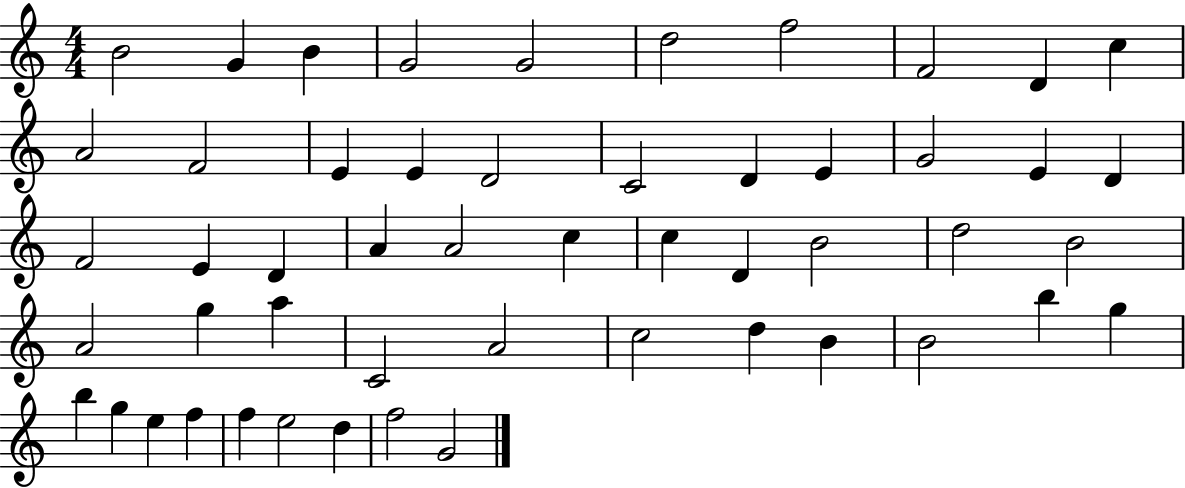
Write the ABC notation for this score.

X:1
T:
M:4/4
L:1/8
K:C
B4 G2 B2 | G4 G4 | d4 f4 | F4 D2 c2 |
A4 F4 | E2 E2 D4 | C4 D2 E2 | G4 E2 D2 |
F4 E2 D2 | A2 A4 c2 | c2 D2 B4 | d4 B4 |
A4 g2 a2 | C4 A4 | c4 d2 B2 | B4 b2 g2 |
b2 g2 e2 f2 | f2 e4 d2 | f4 G4 |]